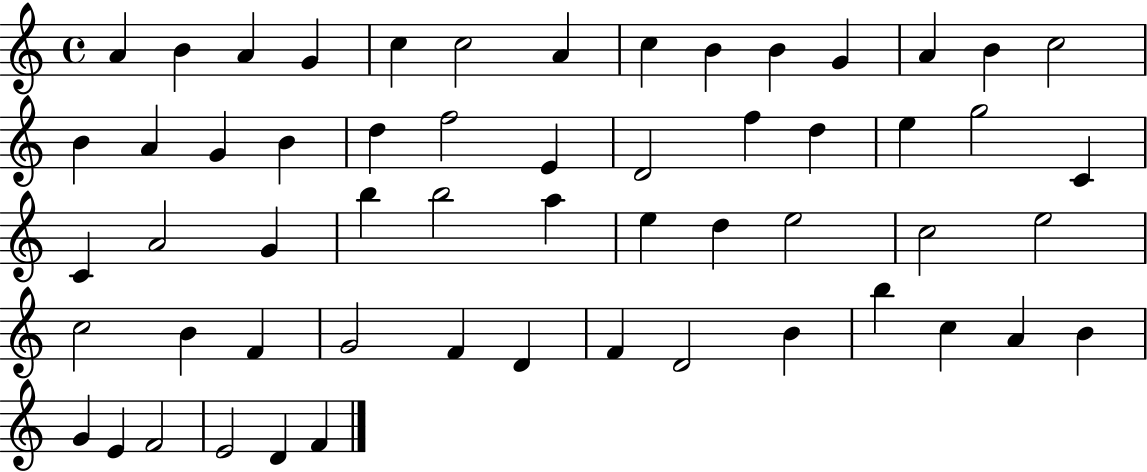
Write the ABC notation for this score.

X:1
T:
M:C
L:1/8
K:C
A2 B2 A2 G2 | c2 c4 A2 | c2 B2 B2 G2 | A2 B2 c4 |
B2 A2 G2 B2 | d2 f4 E2 | D4 f2 d2 | e2 g4 C2 |
C2 A4 G2 | b2 b4 a2 | e2 d2 e4 | c4 e4 |
c4 B2 F2 | G4 F2 D2 | F2 D4 B2 | b2 c2 A2 B2 |
G2 E2 F4 | E4 D2 F2 |]